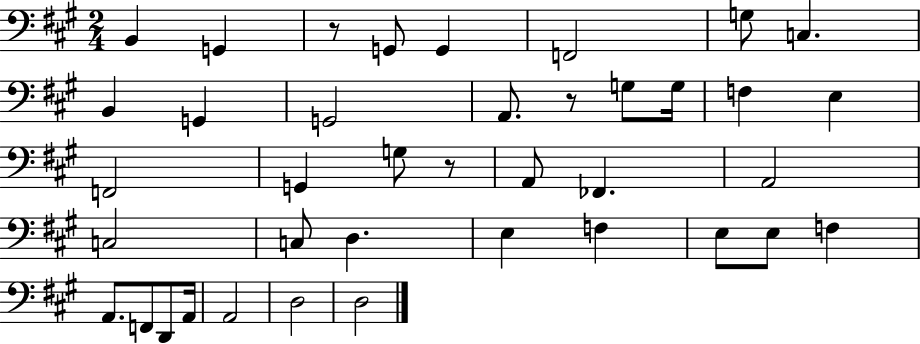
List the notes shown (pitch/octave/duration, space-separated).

B2/q G2/q R/e G2/e G2/q F2/h G3/e C3/q. B2/q G2/q G2/h A2/e. R/e G3/e G3/s F3/q E3/q F2/h G2/q G3/e R/e A2/e Fb2/q. A2/h C3/h C3/e D3/q. E3/q F3/q E3/e E3/e F3/q A2/e. F2/e D2/e A2/s A2/h D3/h D3/h